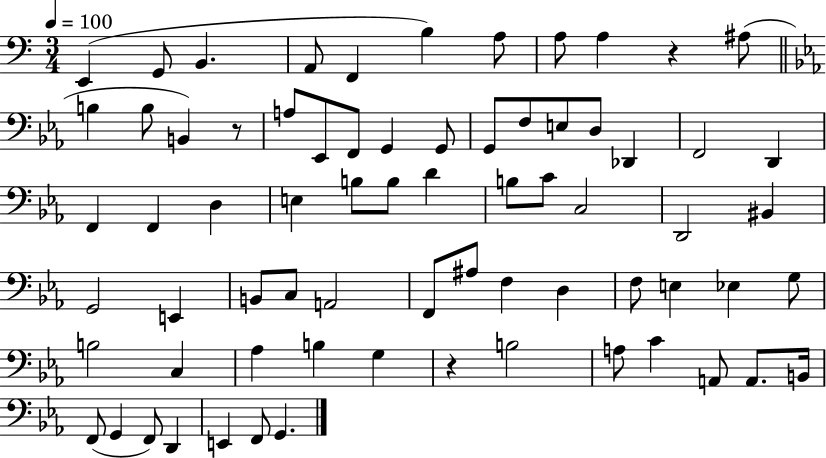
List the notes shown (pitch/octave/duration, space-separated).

E2/q G2/e B2/q. A2/e F2/q B3/q A3/e A3/e A3/q R/q A#3/e B3/q B3/e B2/q R/e A3/e Eb2/e F2/e G2/q G2/e G2/e F3/e E3/e D3/e Db2/q F2/h D2/q F2/q F2/q D3/q E3/q B3/e B3/e D4/q B3/e C4/e C3/h D2/h B#2/q G2/h E2/q B2/e C3/e A2/h F2/e A#3/e F3/q D3/q F3/e E3/q Eb3/q G3/e B3/h C3/q Ab3/q B3/q G3/q R/q B3/h A3/e C4/q A2/e A2/e. B2/s F2/e G2/q F2/e D2/q E2/q F2/e G2/q.